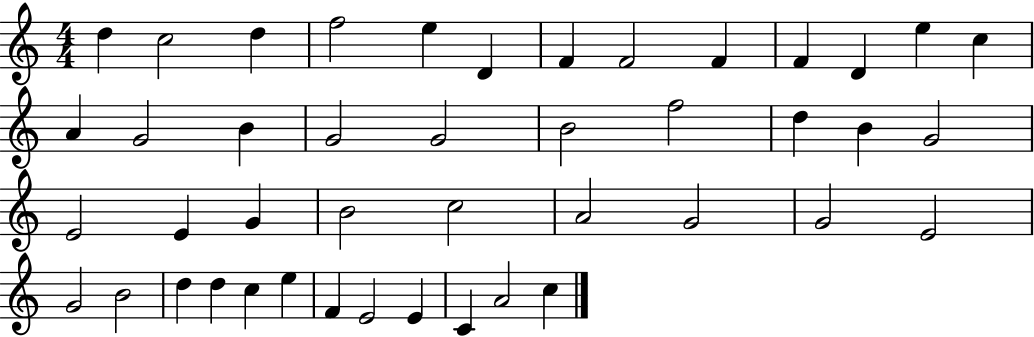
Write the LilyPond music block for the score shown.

{
  \clef treble
  \numericTimeSignature
  \time 4/4
  \key c \major
  d''4 c''2 d''4 | f''2 e''4 d'4 | f'4 f'2 f'4 | f'4 d'4 e''4 c''4 | \break a'4 g'2 b'4 | g'2 g'2 | b'2 f''2 | d''4 b'4 g'2 | \break e'2 e'4 g'4 | b'2 c''2 | a'2 g'2 | g'2 e'2 | \break g'2 b'2 | d''4 d''4 c''4 e''4 | f'4 e'2 e'4 | c'4 a'2 c''4 | \break \bar "|."
}